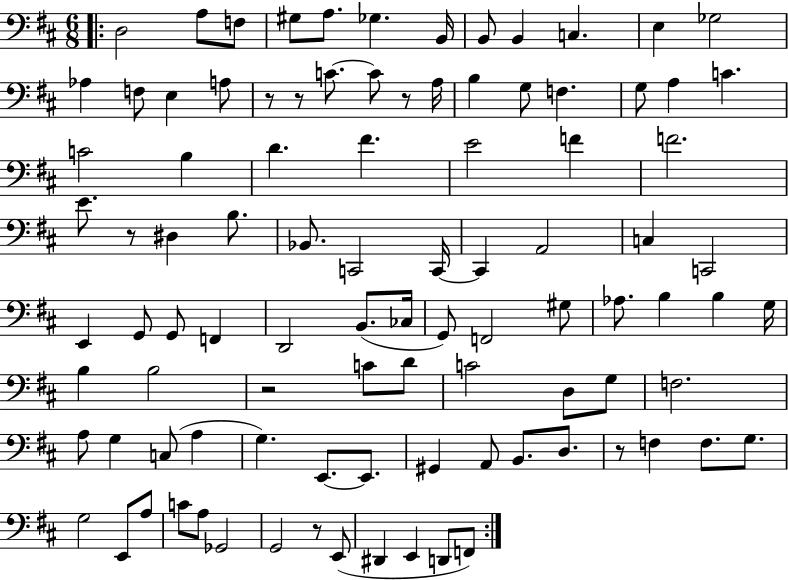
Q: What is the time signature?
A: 6/8